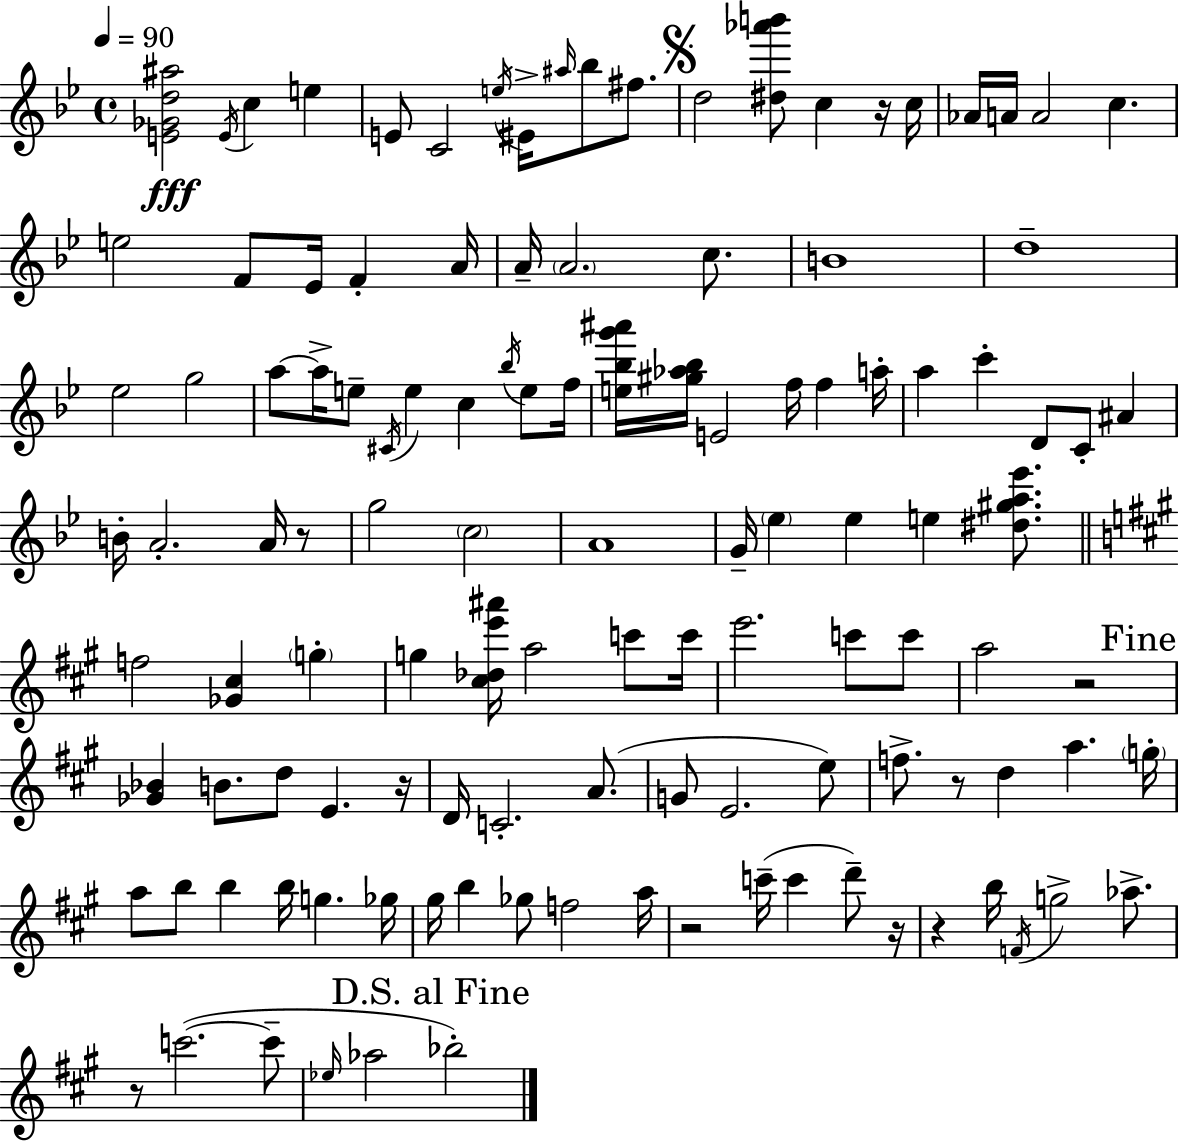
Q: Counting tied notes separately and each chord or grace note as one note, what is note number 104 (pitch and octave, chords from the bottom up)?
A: F4